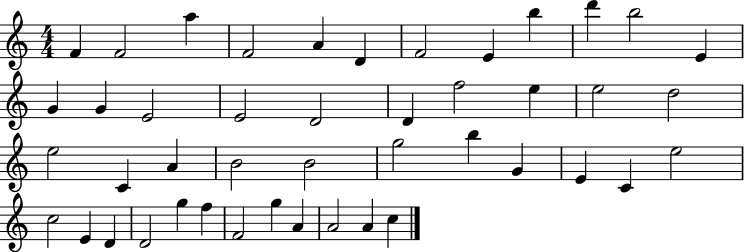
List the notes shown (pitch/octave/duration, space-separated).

F4/q F4/h A5/q F4/h A4/q D4/q F4/h E4/q B5/q D6/q B5/h E4/q G4/q G4/q E4/h E4/h D4/h D4/q F5/h E5/q E5/h D5/h E5/h C4/q A4/q B4/h B4/h G5/h B5/q G4/q E4/q C4/q E5/h C5/h E4/q D4/q D4/h G5/q F5/q F4/h G5/q A4/q A4/h A4/q C5/q